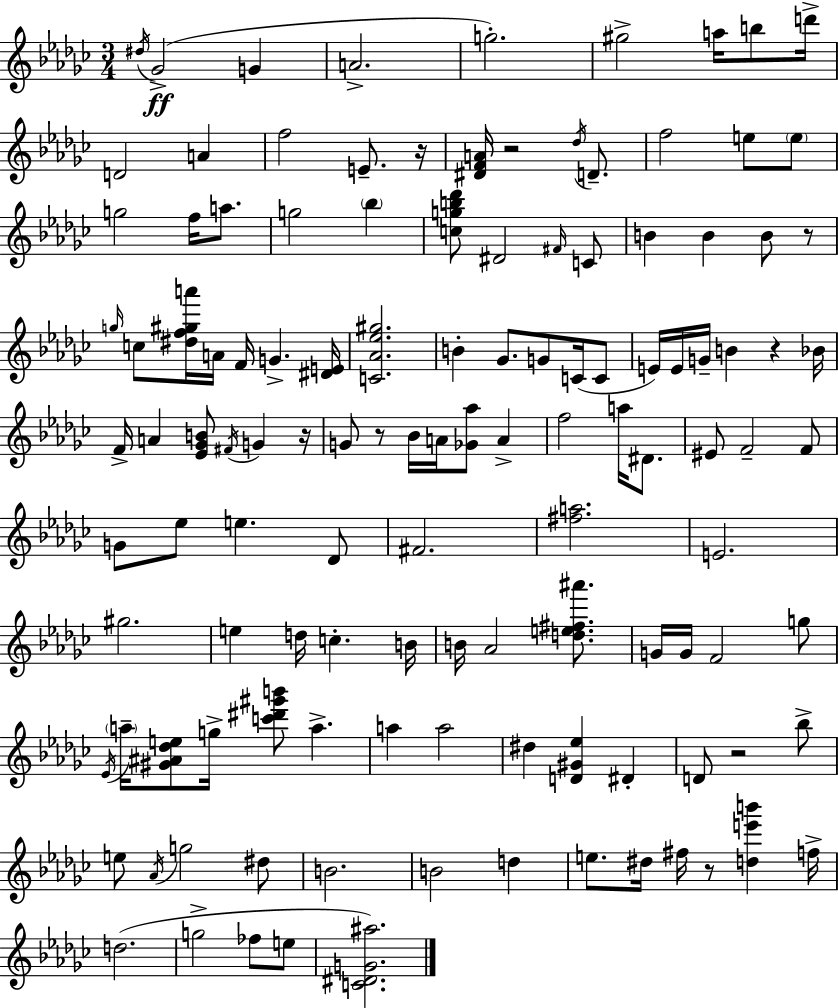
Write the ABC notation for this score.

X:1
T:
M:3/4
L:1/8
K:Ebm
{/^d/2} (!ff!!accent!G4 =G2 | !accent!=A6 | .=g6) | !accent!^g4 =a/2 =b !accent!=d'/2 |
=D4 =A2 | f4 !tenuto!=E3/2 z/2 | [^DF=A]/2 z4 {/_d/2} !tenuto!=D3/2 | f4 =e =e |
=g4 f/2 =a3/2 | =g4 b2 | [=c=g=bd'] ^D4 {^F/2} =C | =B2 =B2 =B z |
{=g/2} =c [^df^g=a']/2 =A/2 F/2 !accent!=G3 [^D=E]/2 | [=CAe^g]6 | .=B2 G3/2 =G (=C/2 =C | =E/2) =E/2 !tenuto!=G/2 =B2 z2 _B/2 |
!accent!F/2 =A2 [EG=B] {/^F/2} =G2 z/2 | =G z B/2 =A/2 [_G_a] !accent!=A2 | f4 =a/2 ^D3/2 | ^E !tenuto!F4 F |
=G e =e3 D | ^F6 | [^f=a]6 | =E6 |
^g6 | =e2 =d/2 .=c3 =B/2 | =B/2 A4 [=d=e^f^a']3/2 | =G/2 =G/2 F4 =g |
{/E/2} !tenuto!=a/2 [^G^Ad=e] !accent!=g/2 [=c'^d'^g'=b'] !accent!=a3 | =a2 =a4 | ^d2 [=D^Ge]2 .^D2 | =D z4 !accent!b |
=e {/A/2} =g4 ^d | =B6 | =B4 =d2 | =e3/2 ^d/2 ^f/2 z [=d=e'=b']2 !accent!=f/2 |
(=d6 | !accent!=g4 _f =e | [=C^D=G^a]6) |]